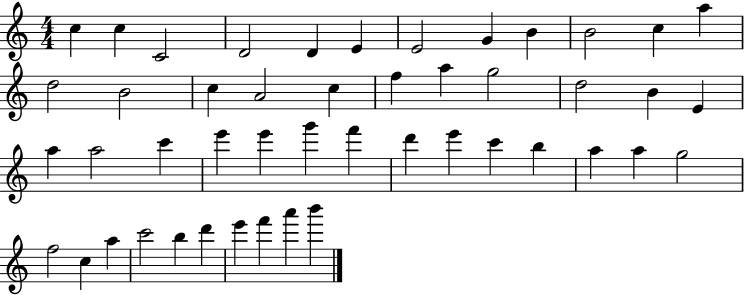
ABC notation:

X:1
T:
M:4/4
L:1/8
K:C
c2 c2 C4 | D4 D2 E2 | E4 G2 B2 | B4 c2 a2 |
d4 B4 | c2 A4 c2 | f2 a2 g4 | d4 B2 E2 |
a2 a4 c'2 | e'2 e'2 g'2 f'2 | d'2 e'2 c'2 b2 | a2 a2 g4 |
f4 c2 a2 | c'4 b2 d'2 | e'2 f'2 a'2 b'2 |]